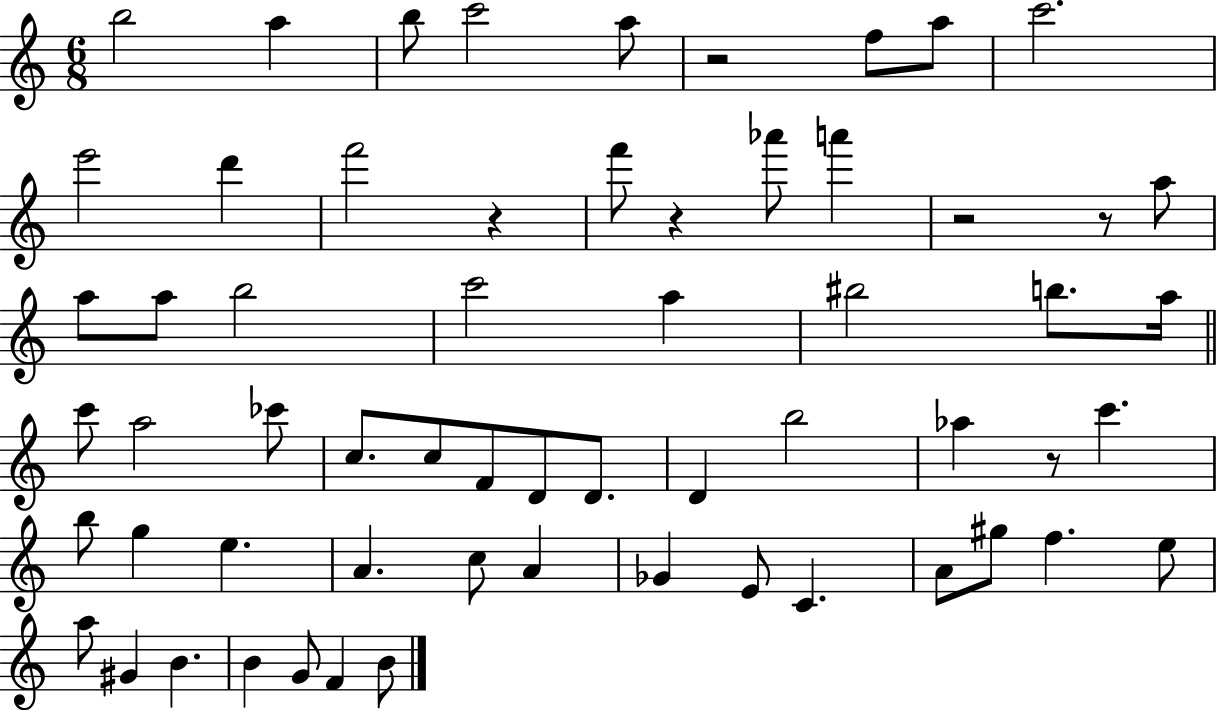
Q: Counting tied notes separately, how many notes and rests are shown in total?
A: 61